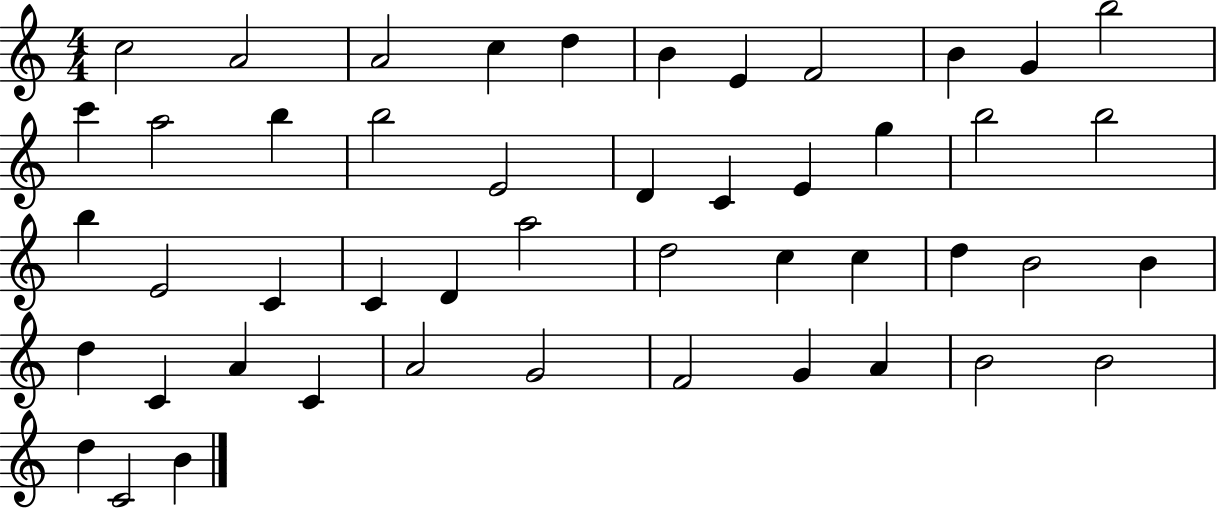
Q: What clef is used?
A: treble